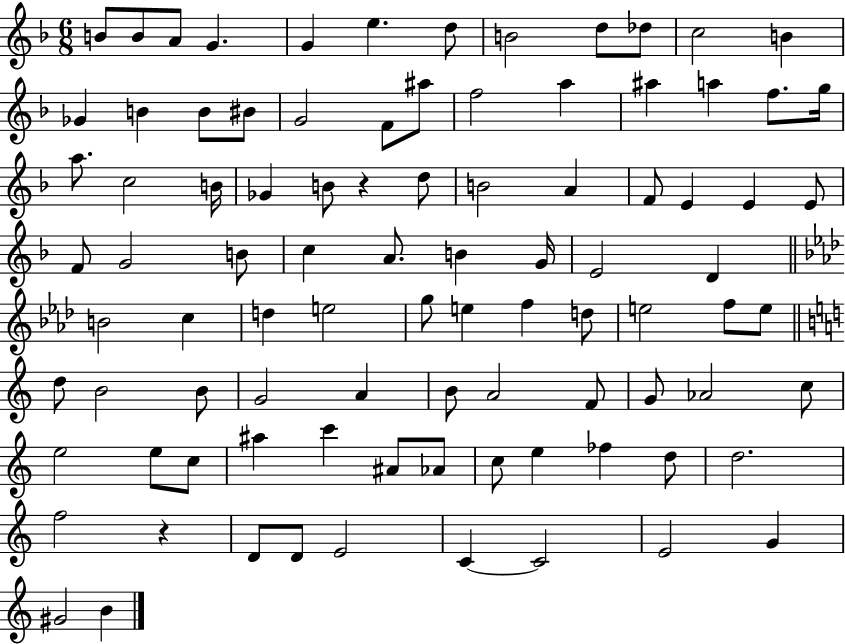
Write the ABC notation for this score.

X:1
T:
M:6/8
L:1/8
K:F
=B =B A G3 | G2 e3 d | =B4 d _d | c4 =B2 |
_G2 =B2 =B ^B | G4 F ^a | f4 a2 | ^a2 =a2 f3/2 g/2 |
a3/2 c4 =B/2 | _G2 =B z2 d | =B4 A2 | F E2 E2 E |
F G4 =B | c2 A3/2 =B2 G/2 | E4 D2 ||
K:Ab
=B4 c2 | =d2 =e4 | g =e2 f2 =d | =e4 f =e ||
K:Am
d B4 B | G4 A2 | B A4 F | G _A4 c |
e4 e c | ^a2 c'2 ^A _A | c e2 _f2 d | d6 |
f4 z2 | D D E4 | C2- C4 | E4 G2 |
^G4 B2 |]